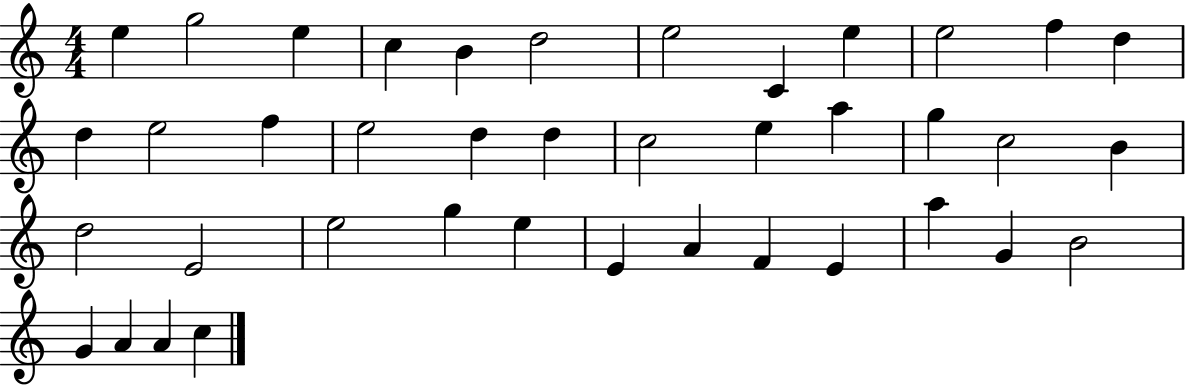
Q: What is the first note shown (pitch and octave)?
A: E5